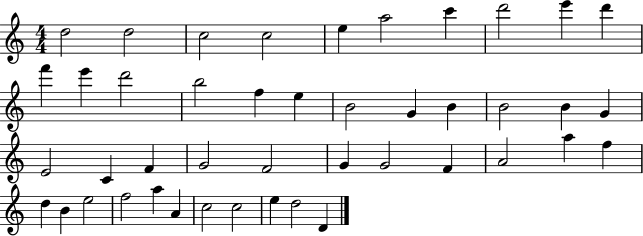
D5/h D5/h C5/h C5/h E5/q A5/h C6/q D6/h E6/q D6/q F6/q E6/q D6/h B5/h F5/q E5/q B4/h G4/q B4/q B4/h B4/q G4/q E4/h C4/q F4/q G4/h F4/h G4/q G4/h F4/q A4/h A5/q F5/q D5/q B4/q E5/h F5/h A5/q A4/q C5/h C5/h E5/q D5/h D4/q